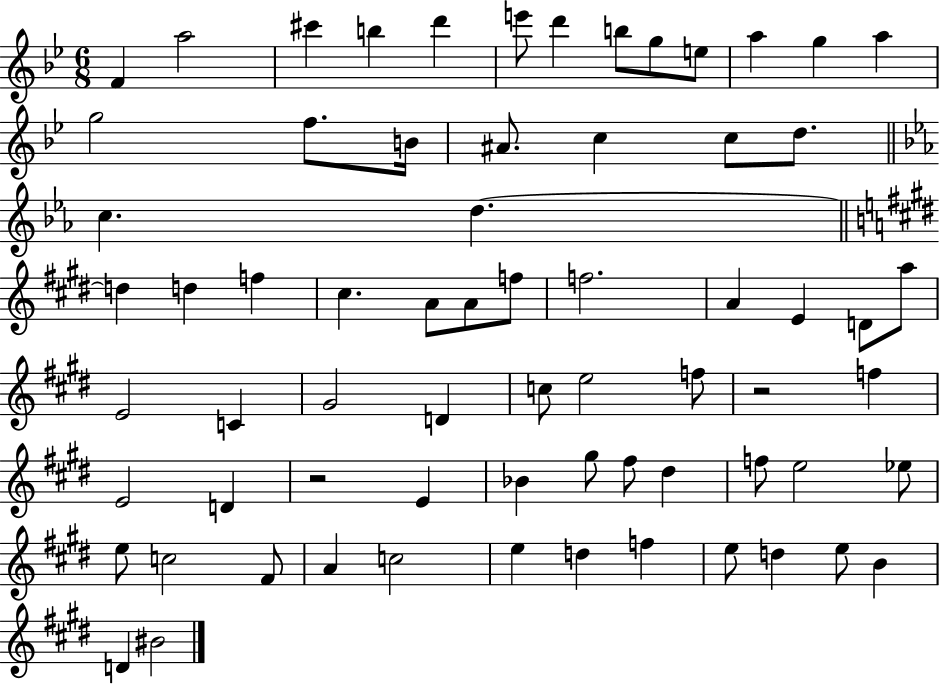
{
  \clef treble
  \numericTimeSignature
  \time 6/8
  \key bes \major
  f'4 a''2 | cis'''4 b''4 d'''4 | e'''8 d'''4 b''8 g''8 e''8 | a''4 g''4 a''4 | \break g''2 f''8. b'16 | ais'8. c''4 c''8 d''8. | \bar "||" \break \key c \minor c''4. d''4.~ | \bar "||" \break \key e \major d''4 d''4 f''4 | cis''4. a'8 a'8 f''8 | f''2. | a'4 e'4 d'8 a''8 | \break e'2 c'4 | gis'2 d'4 | c''8 e''2 f''8 | r2 f''4 | \break e'2 d'4 | r2 e'4 | bes'4 gis''8 fis''8 dis''4 | f''8 e''2 ees''8 | \break e''8 c''2 fis'8 | a'4 c''2 | e''4 d''4 f''4 | e''8 d''4 e''8 b'4 | \break d'4 bis'2 | \bar "|."
}